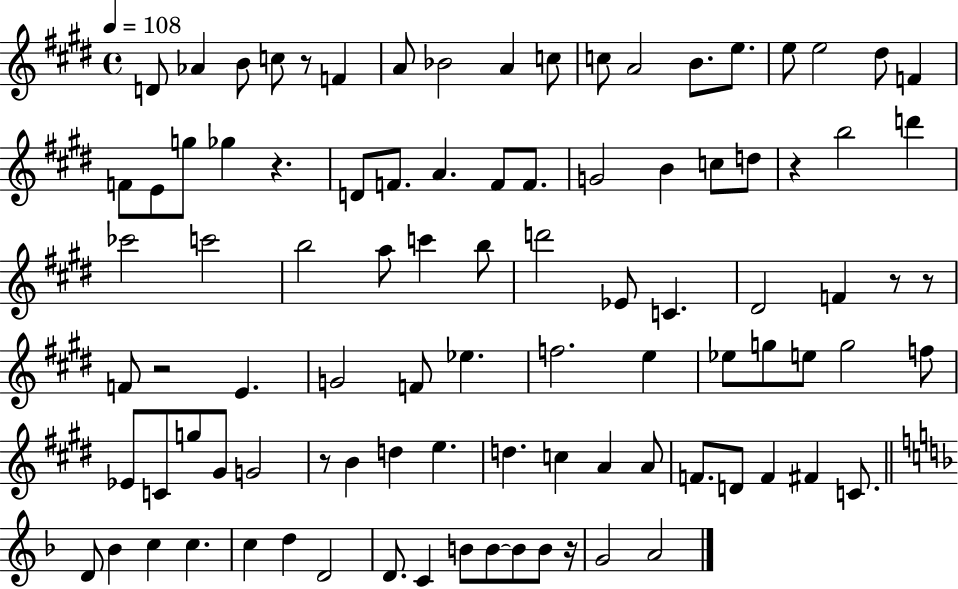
X:1
T:
M:C
L:1/8
Q:1/4=108
K:E
=D _A2 B =c z =F2 | A _B4 A2 =c | =c A4 B3/2 e3/2 | e e4 d =F2 |
=F E =g _g2 z3 | =D =F3/2 A3 =F =F3/2 | =G4 B2 =c =d | z2 b4 =d'2 |
_c'4 =c'4 | b4 a =c'2 b | =d'4 _E =C3 | D4 =F2 z z |
=F z4 E3 | =G4 =F _e3 | =f6 e2 | _e =g =e =g4 =f |
_E =C =g ^G =G4 | z B2 =d2 e3 | =d3 =c2 A2 A | =F3/2 =D =F2 ^F2 =C3/2 ||
K:F
D B2 c2 c3 | c2 d2 D4 | D3/2 C2 =B =B- =B =B z/2 | G4 A4 |]